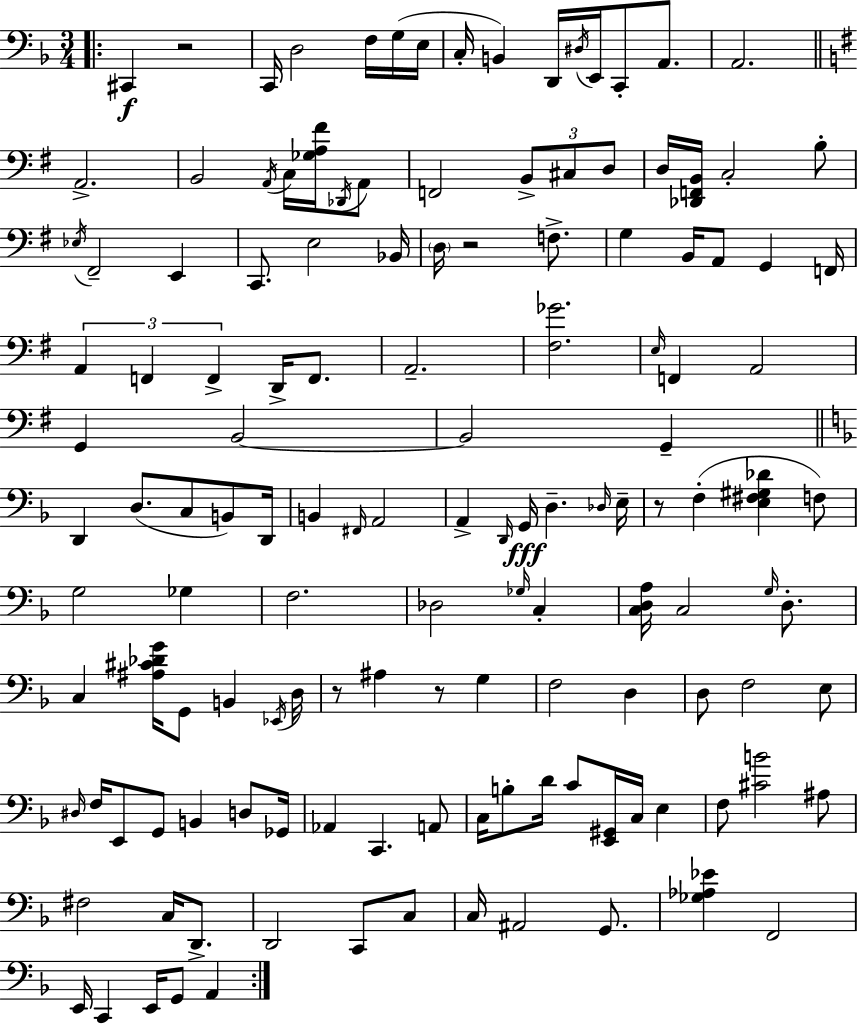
{
  \clef bass
  \numericTimeSignature
  \time 3/4
  \key d \minor
  \repeat volta 2 { \bar ".|:" cis,4\f r2 | c,16 d2 f16 g16( e16 | c16-. b,4) d,16 \acciaccatura { dis16 } e,16 c,8-. a,8. | a,2. | \break \bar "||" \break \key g \major a,2.-> | b,2 \acciaccatura { a,16 } c16 <ges a fis'>16 \acciaccatura { des,16 } a,8 | f,2 \tuplet 3/2 { b,8-> cis8 d8 } | d16 <des, f, b,>16 c2-. b8-. | \break \acciaccatura { ees16 } fis,2-- e,4 | c,8. e2 bes,16 | \parenthesize d16 r2 f8.-> | g4 b,16 a,8 g,4 f,16 | \break \tuplet 3/2 { a,4 f,4 f,4-> } d,16-> f,8. | a,2.-- | <fis ges'>2. | \grace { e16 } f,4 a,2 | \break g,4 b,2~ | b,2 g,4-- | \bar "||" \break \key f \major d,4 d8.( c8 b,8) d,16 | b,4 \grace { fis,16 } a,2 | a,4-> \grace { d,16 } g,16\fff d4.-- \grace { des16 } e16-- | r8 f4-.( <e fis gis des'>4 f8) | \break g2 ges4 | f2. | des2 \grace { ges16 } c4-. | <c d a>16 c2 \grace { g16 } d8.-. | \break c4 <ais cis' des' g'>16 g,8 b,4 \acciaccatura { ees,16 } d16 | r8 ais4 r8 g4 | f2 d4 | d8 f2 e8 | \break \grace { dis16 } f16 e,8 g,8 b,4 d8 ges,16 | aes,4 c,4. a,8 | c16 b8-. d'16 c'8 <e, gis,>16 c16 e4 | f8 <cis' b'>2 ais8 | \break fis2 c16 d,8.-> | d,2 c,8 c8 | c16 ais,2 g,8. | <ges aes ees'>4 f,2 | \break e,16 c,4 e,16 g,8 a,4 | }
}